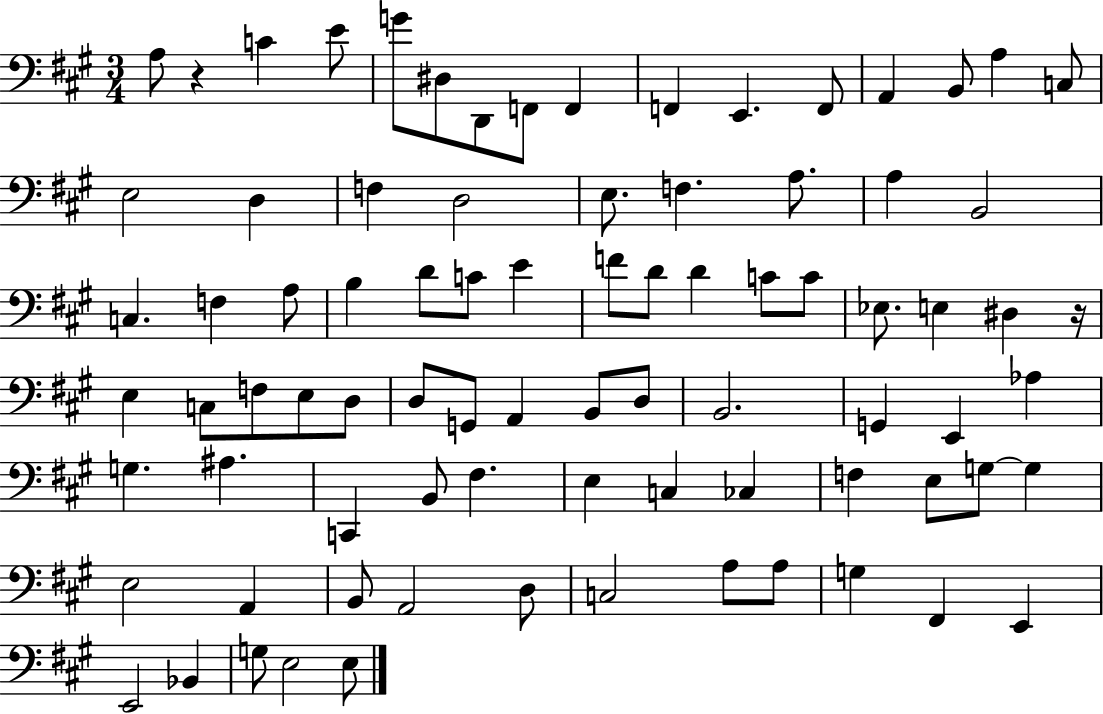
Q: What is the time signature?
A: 3/4